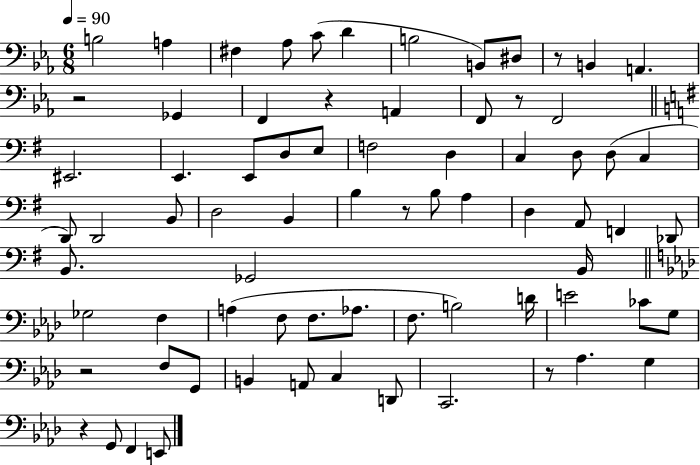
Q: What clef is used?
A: bass